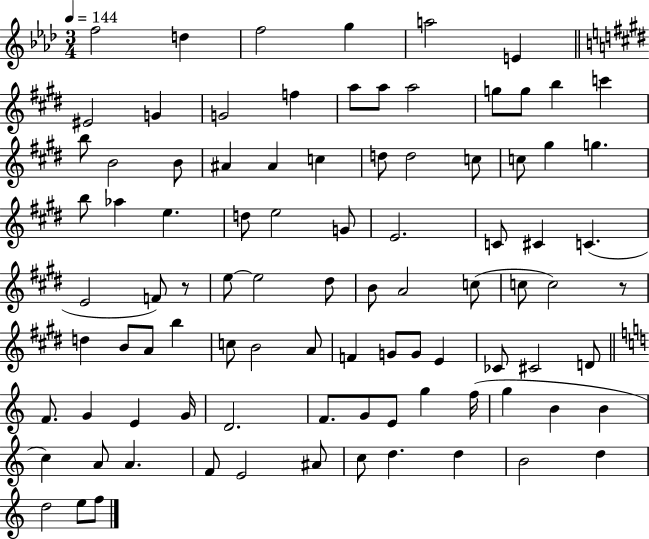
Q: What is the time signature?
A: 3/4